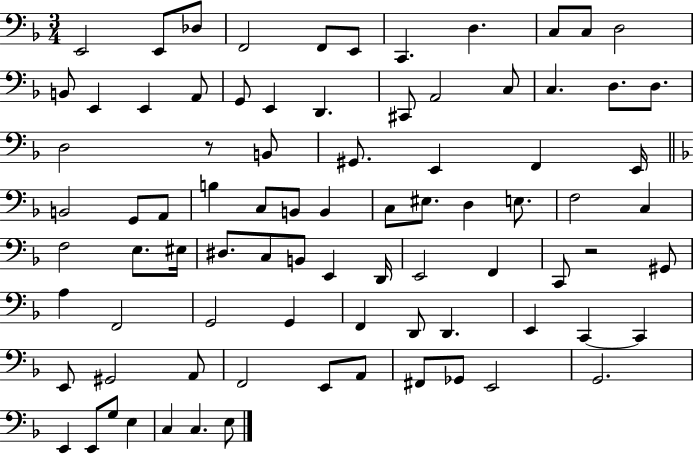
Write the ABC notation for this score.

X:1
T:
M:3/4
L:1/8
K:F clef=bass
E,,4 E,, _D, | F,,4 F,, E,, | C,,3 D,3 | C, C, D,4 |
=B,, E,,2 E,,2 A,, | G,, E,,2 D,,3 | ^C,, A,,4 =C, | C,3 D,3/2 D,3/2 |
D,4 z =B,, | ^G,,3/2 E,,2 F,,2 E,,/2 ||
K:F clef=bass
=B,,4 G,, A,, | =B,2 C, =B,, =B,,2 | C, ^E,3/2 D,2 =E,3/2 | F,4 C,2 |
F,4 E,3/2 ^E,/2 | ^D,3/2 C, =B,, E,,2 =D,,/2 | E,,4 F,,2 | C,, z4 ^G,, |
A,2 F,,4 | G,,4 G,,2 | F,,2 D,, D,,3 | E,,2 C,,2- C,,2 |
E,, ^G,,4 A,, | F,,4 E,, A,, | ^F,, _G,, E,,4 | G,,6 |
E,,2 E,, G, E,2 | C,2 C,3 E, |]